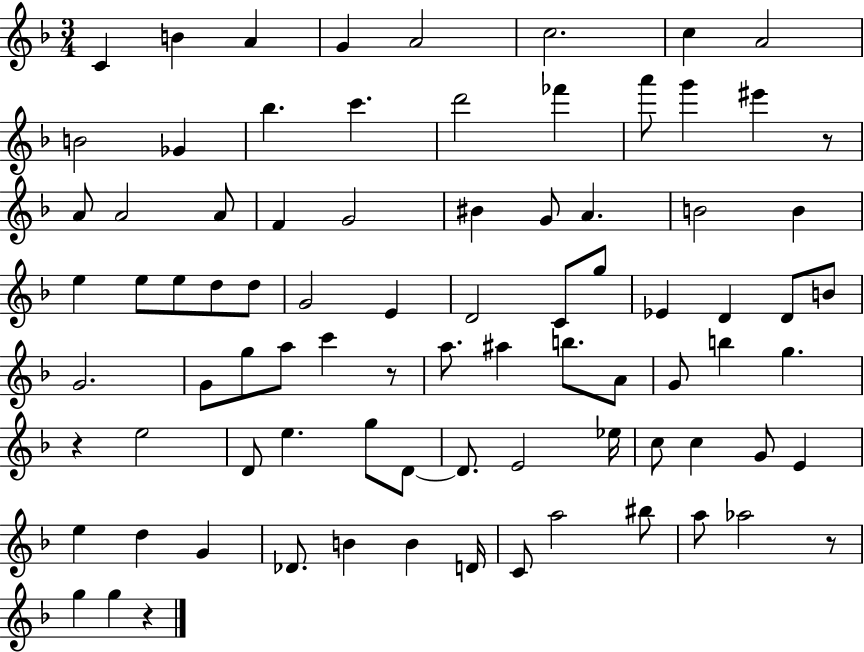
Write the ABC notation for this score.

X:1
T:
M:3/4
L:1/8
K:F
C2 =B2 A2 | G2 A4 | c6 | c2 A4 |
=B4 _G2 | b3 c'3 | d'4 _f'2 | a' g'2 ^e'2 z |
A A4 A | F2 G4 | ^B2 G A3 | =B4 =B2 |
e2 e e d d | G4 E2 | D4 C g | _E2 D2 D =B |
G6 | G g a c'2 z | a3/2 ^a2 =b3/2 =A | G =b2 g3 |
z2 e4 | D e3 g D- | D3/2 E4 _e/2 | c c2 G E2 |
e2 d2 G2 | _D3/2 =B2 =B2 =D/2 | C a4 ^b | a _a4 z |
g2 g2 z2 |]